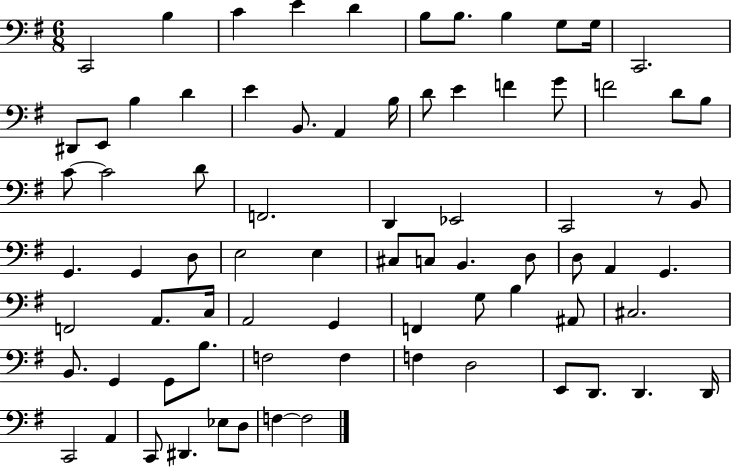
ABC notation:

X:1
T:
M:6/8
L:1/8
K:G clef=bass
C,,4 B,2 | C2 E2 D2 | B, B,3/2 B,2 G, G,/2 | C,,6 |
^D,, E,, B,2 =D2 | E2 B,,3/2 A,,2 B,/2 | D E2 =F2 G | =F4 D B, |
C- C4 D | =F,,6 | D,,2 _E,,4 | C,,4 z B,, |
G,,3 G,,2 D, | E,4 E,2 | ^C, =C, B,,3 D, | D, A,,2 G,,3 |
=F,,4 A,,3/2 C,/2 | A,,4 G,,2 | =F,,2 G, B,2 ^A,, | ^C,6 |
B,,3/2 G,,2 G,, B,3/2 | =F,4 =F,2 | =F,2 D,4 | E,, D,,3/2 D,,3 D,,/2 |
C,,4 A,,2 | C,, ^D,,3 _E, =D, | =F,2- =F,4 |]